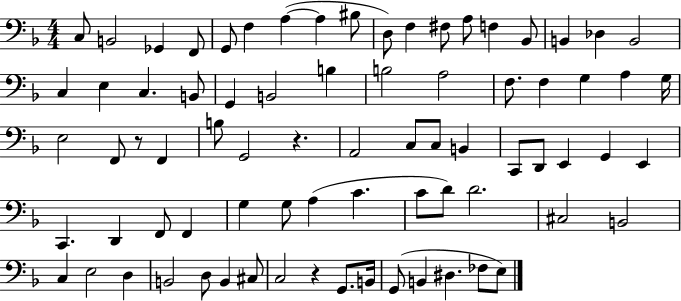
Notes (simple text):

C3/e B2/h Gb2/q F2/e G2/e F3/q A3/q A3/q B#3/e D3/e F3/q F#3/e A3/e F3/q Bb2/e B2/q Db3/q B2/h C3/q E3/q C3/q. B2/e G2/q B2/h B3/q B3/h A3/h F3/e. F3/q G3/q A3/q G3/s E3/h F2/e R/e F2/q B3/e G2/h R/q. A2/h C3/e C3/e B2/q C2/e D2/e E2/q G2/q E2/q C2/q. D2/q F2/e F2/q G3/q G3/e A3/q C4/q. C4/e D4/e D4/h. C#3/h B2/h C3/q E3/h D3/q B2/h D3/e B2/q C#3/e C3/h R/q G2/e. B2/s G2/e B2/q D#3/q. Fb3/e E3/e